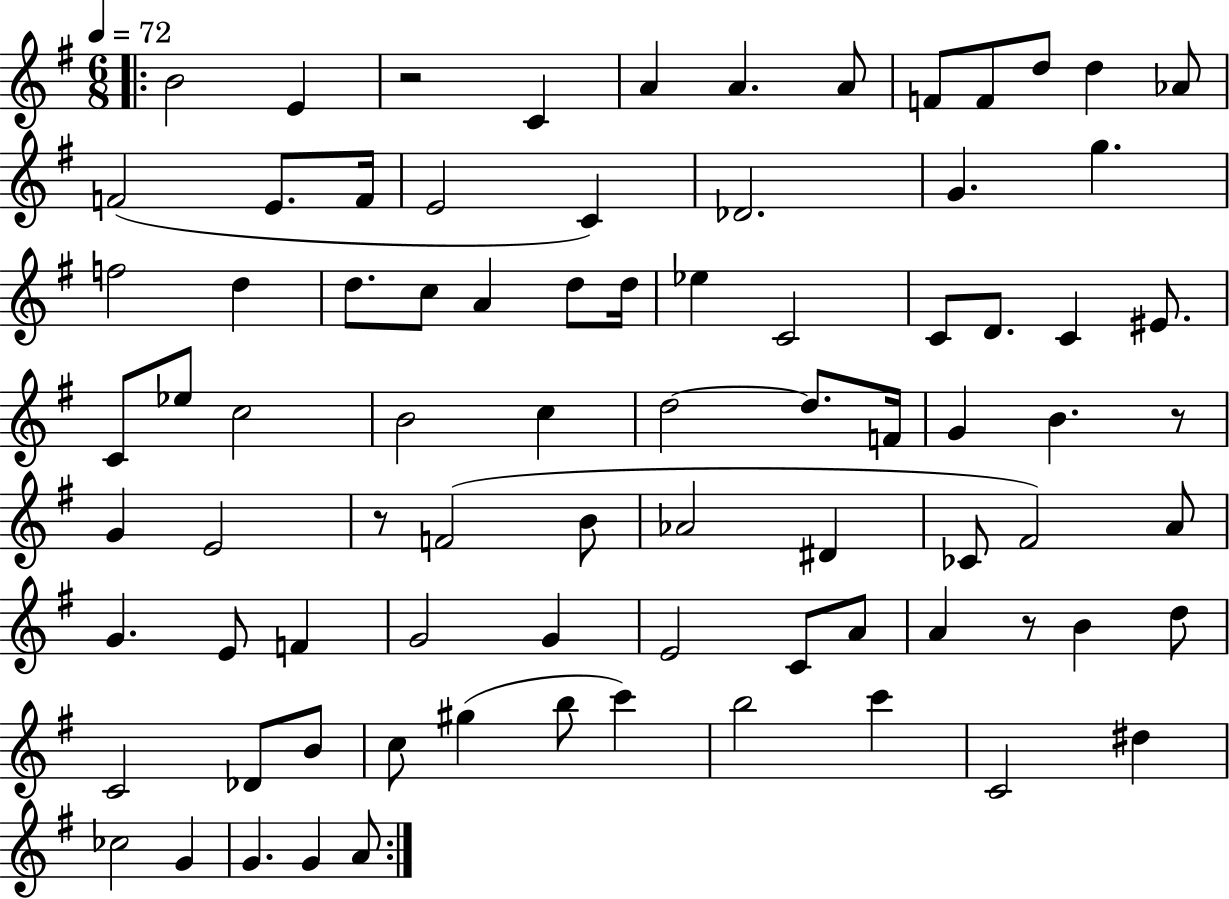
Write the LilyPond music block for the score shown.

{
  \clef treble
  \numericTimeSignature
  \time 6/8
  \key g \major
  \tempo 4 = 72
  \repeat volta 2 { \bar ".|:" b'2 e'4 | r2 c'4 | a'4 a'4. a'8 | f'8 f'8 d''8 d''4 aes'8 | \break f'2( e'8. f'16 | e'2 c'4) | des'2. | g'4. g''4. | \break f''2 d''4 | d''8. c''8 a'4 d''8 d''16 | ees''4 c'2 | c'8 d'8. c'4 eis'8. | \break c'8 ees''8 c''2 | b'2 c''4 | d''2~ d''8. f'16 | g'4 b'4. r8 | \break g'4 e'2 | r8 f'2( b'8 | aes'2 dis'4 | ces'8 fis'2) a'8 | \break g'4. e'8 f'4 | g'2 g'4 | e'2 c'8 a'8 | a'4 r8 b'4 d''8 | \break c'2 des'8 b'8 | c''8 gis''4( b''8 c'''4) | b''2 c'''4 | c'2 dis''4 | \break ces''2 g'4 | g'4. g'4 a'8 | }
}